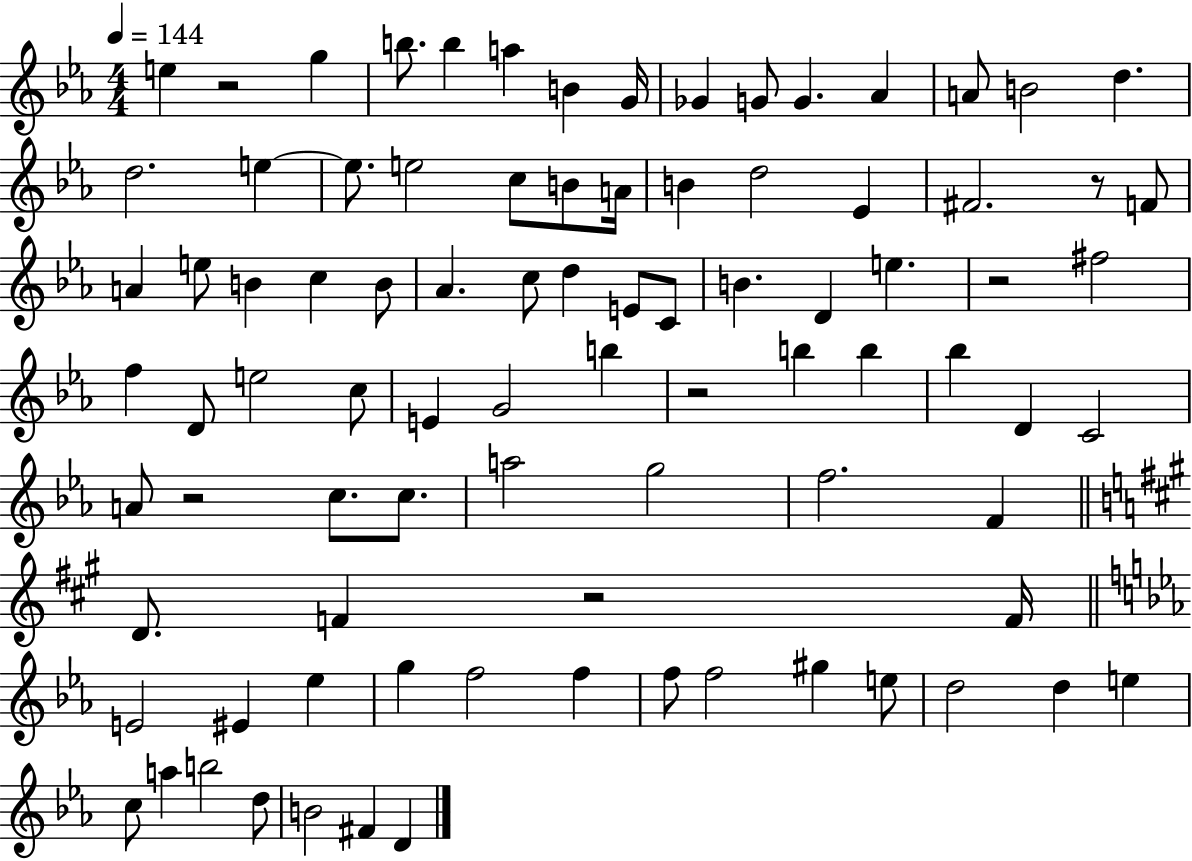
{
  \clef treble
  \numericTimeSignature
  \time 4/4
  \key ees \major
  \tempo 4 = 144
  e''4 r2 g''4 | b''8. b''4 a''4 b'4 g'16 | ges'4 g'8 g'4. aes'4 | a'8 b'2 d''4. | \break d''2. e''4~ | e''8. e''2 c''8 b'8 a'16 | b'4 d''2 ees'4 | fis'2. r8 f'8 | \break a'4 e''8 b'4 c''4 b'8 | aes'4. c''8 d''4 e'8 c'8 | b'4. d'4 e''4. | r2 fis''2 | \break f''4 d'8 e''2 c''8 | e'4 g'2 b''4 | r2 b''4 b''4 | bes''4 d'4 c'2 | \break a'8 r2 c''8. c''8. | a''2 g''2 | f''2. f'4 | \bar "||" \break \key a \major d'8. f'4 r2 f'16 | \bar "||" \break \key ees \major e'2 eis'4 ees''4 | g''4 f''2 f''4 | f''8 f''2 gis''4 e''8 | d''2 d''4 e''4 | \break c''8 a''4 b''2 d''8 | b'2 fis'4 d'4 | \bar "|."
}